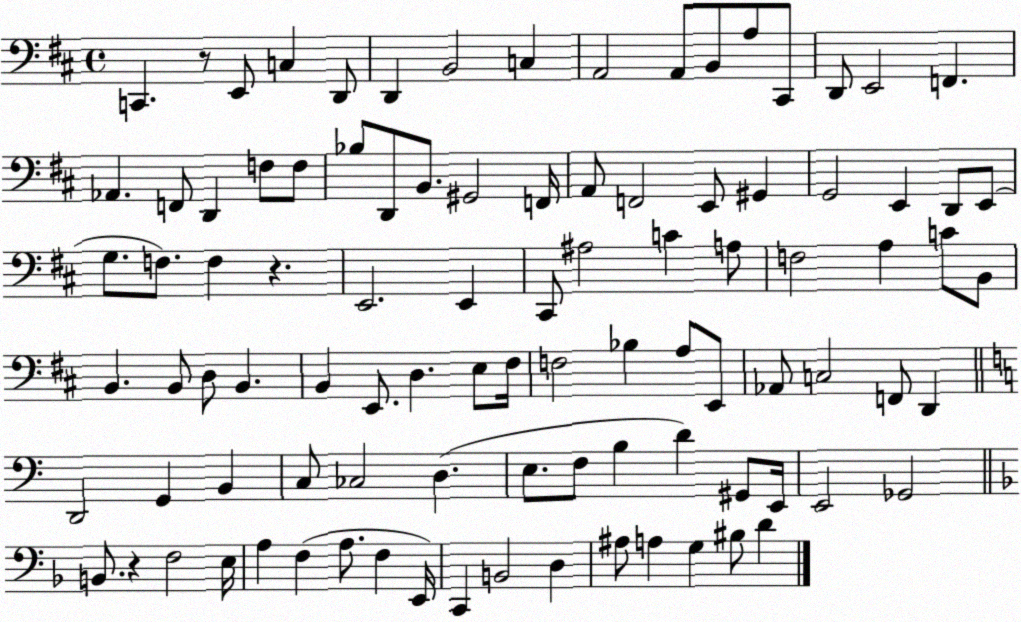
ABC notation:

X:1
T:
M:C
L:1/8
K:D clef=bass
=C,,3 z E,, =C,2 D,, | D,,2 B,,4 =C,2 | A,,4 A,, B,, A, C,, | D,, E,,4 =F,,3 |
_A,,3 =F,, D,,2 =F, =F, | _B, D,, =B,,3/2 ^G,,4 =F,,/2 | A,, =F,,4 E,, ^G,,2 | G,,4 E,,2 D,, (E,, |
G,3/2 =F,3/2) =F,2 z3 | E,,6 E,,2 | C,, ^A,4 =C2 =A, | =F,4 A,2 =C B,, |
B,,3 B,, D, B,,3 | B,,2 E,,3/2 D,3 E, F,/2 | =F,4 _B,2 A, E,, | _A,, =C,4 =F,, D,,2 ||
K:C clef=bass
D,,4 G,,2 B,,2 | C, _C,4 (D,3 | E,3/2 F, B,2 D2) ^G,, E,,/2 | E,,4 _G,,4 ||
K:F clef=bass
=B,,3/2 z2 F,4 E,/2 | A,2 (F,2 A,3/2 F,2 E,,/2) | C,,2 =B,,4 D,2 | ^A, =A,2 G,2 ^B, D2 |]